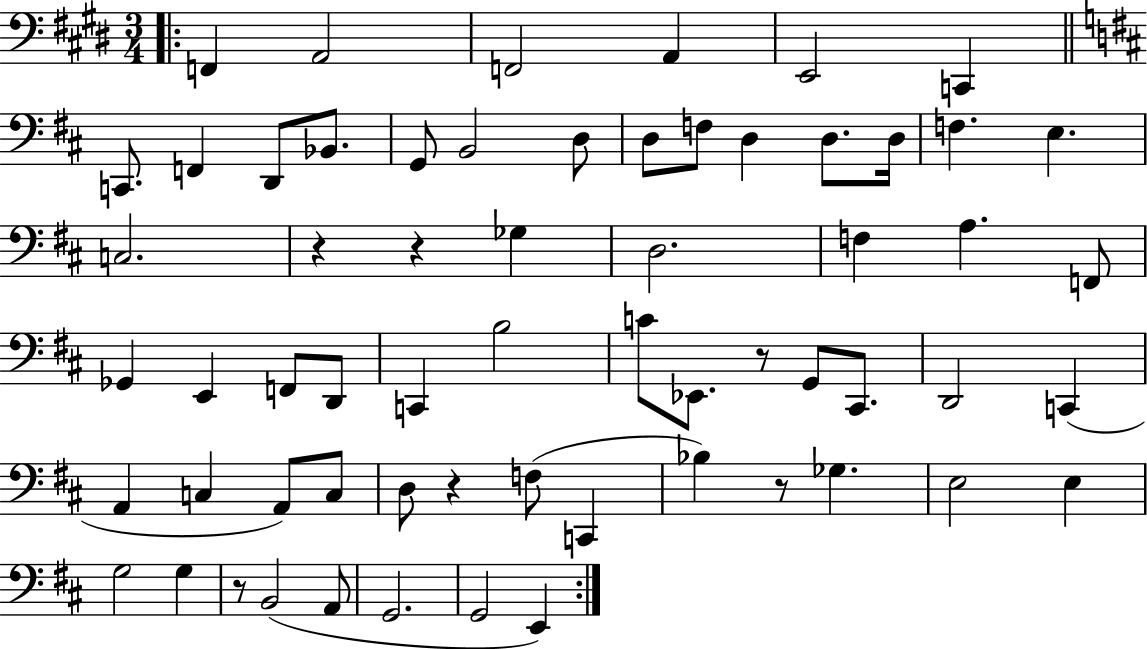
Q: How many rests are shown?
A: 6